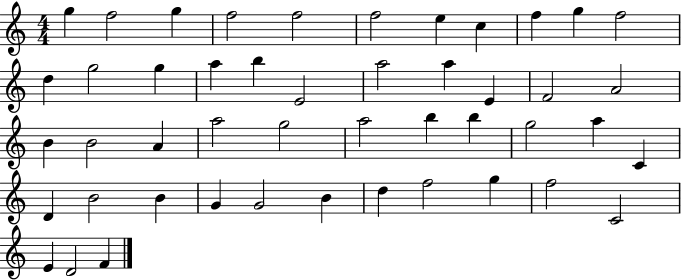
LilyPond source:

{
  \clef treble
  \numericTimeSignature
  \time 4/4
  \key c \major
  g''4 f''2 g''4 | f''2 f''2 | f''2 e''4 c''4 | f''4 g''4 f''2 | \break d''4 g''2 g''4 | a''4 b''4 e'2 | a''2 a''4 e'4 | f'2 a'2 | \break b'4 b'2 a'4 | a''2 g''2 | a''2 b''4 b''4 | g''2 a''4 c'4 | \break d'4 b'2 b'4 | g'4 g'2 b'4 | d''4 f''2 g''4 | f''2 c'2 | \break e'4 d'2 f'4 | \bar "|."
}